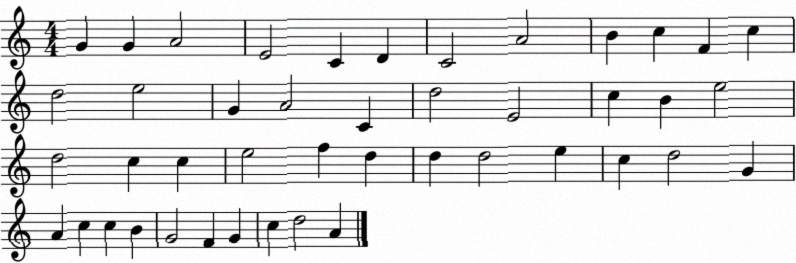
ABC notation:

X:1
T:
M:4/4
L:1/8
K:C
G2 G2 A4 | E4 C2 D2 | C4 A4 | B2 c2 F2 c2 |
d4 e4 | G2 A4 C2 | d4 E4 | c2 B2 e4 |
d4 c2 c2 | e4 f2 d2 | d2 d4 e2 | c2 d4 G2 |
A2 c2 c2 B2 | G4 F2 G2 | c2 d4 A2 |]